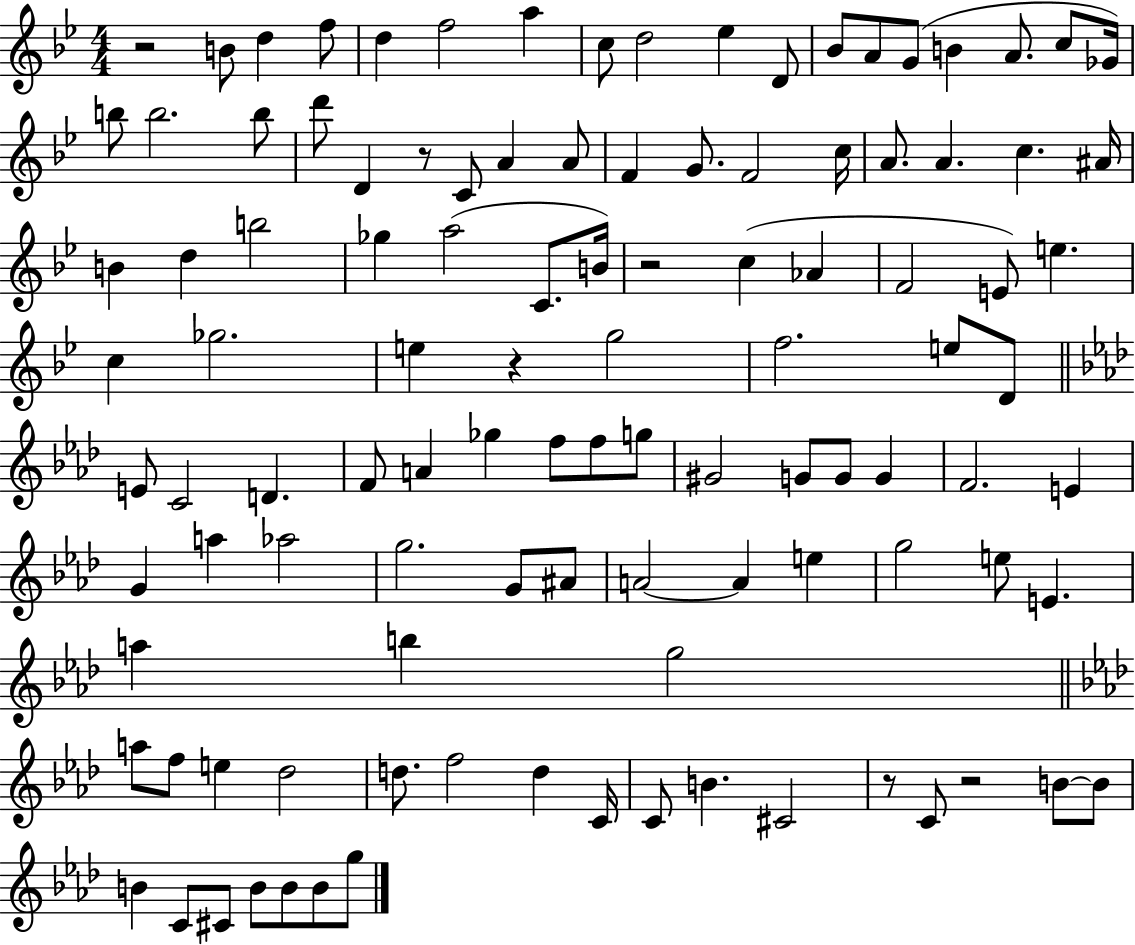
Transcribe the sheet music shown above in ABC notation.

X:1
T:
M:4/4
L:1/8
K:Bb
z4 =B d2 f | d2 f4 a2 | c d4 e2 D | B A (G =B2 A3/2 c _G/2) |
=b =b6 =b | d' D2 z C A2 A | F2 G3/2 F4 c/2 | A3/2 A3 c3 ^A/2 |
=B2 d2 =b4 | _g2 (a4 C3/2 =B/2) | z4 (c2 _A2 | F4 =E) =e3 |
c2 _g6 | =e2 z2 g4 | f6 =e D ||
K:Ab
=E C4 =D3 | F =A2 _g2 f f =g | ^G4 =G =G =G2 | F6 =E2 |
G2 =a2 _a4 | g6 G ^A | =A4- =A2 =e2 | g4 =e =E3 |
=a2 =b2 g4 ||
K:Ab
=a f =e2 d4 | =d3/2 f4 =d2 C/2 | C =B3 ^C4 | z C z4 =B- =B |
=B2 C ^C =B =B =B g |]